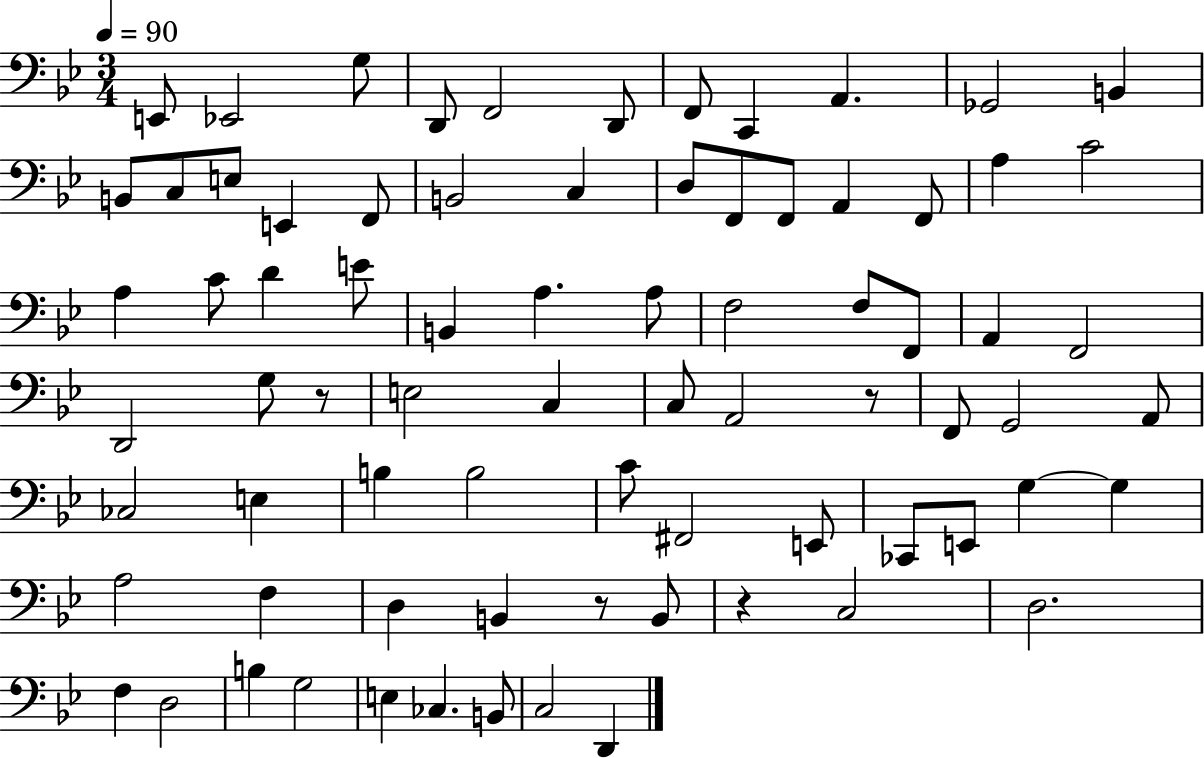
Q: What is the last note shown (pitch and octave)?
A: D2